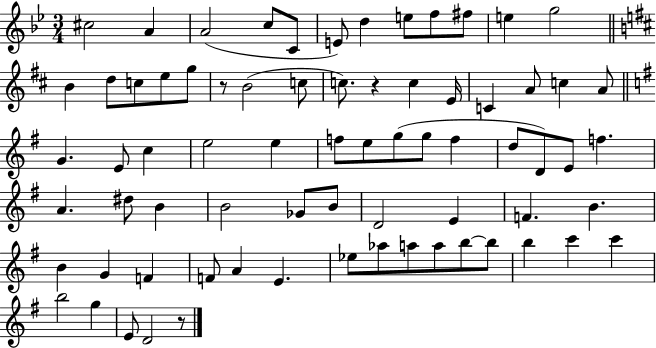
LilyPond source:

{
  \clef treble
  \numericTimeSignature
  \time 3/4
  \key bes \major
  cis''2 a'4 | a'2( c''8 c'8 | e'8) d''4 e''8 f''8 fis''8 | e''4 g''2 | \break \bar "||" \break \key b \minor b'4 d''8 c''8 e''8 g''8 | r8 b'2( c''8 | c''8.) r4 c''4 e'16 | c'4 a'8 c''4 a'8 | \break \bar "||" \break \key g \major g'4. e'8 c''4 | e''2 e''4 | f''8 e''8 g''8( g''8 f''4 | d''8 d'8) e'8 f''4. | \break a'4. dis''8 b'4 | b'2 ges'8 b'8 | d'2 e'4 | f'4. b'4. | \break b'4 g'4 f'4 | f'8 a'4 e'4. | ees''8 aes''8 a''8 a''8 b''8~ b''8 | b''4 c'''4 c'''4 | \break b''2 g''4 | e'8 d'2 r8 | \bar "|."
}